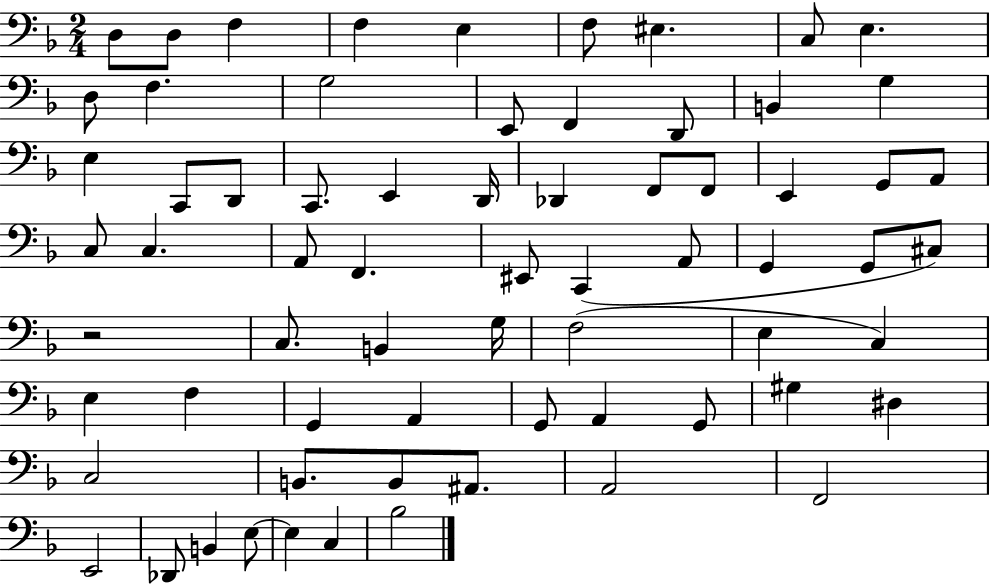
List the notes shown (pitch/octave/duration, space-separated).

D3/e D3/e F3/q F3/q E3/q F3/e E#3/q. C3/e E3/q. D3/e F3/q. G3/h E2/e F2/q D2/e B2/q G3/q E3/q C2/e D2/e C2/e. E2/q D2/s Db2/q F2/e F2/e E2/q G2/e A2/e C3/e C3/q. A2/e F2/q. E#2/e C2/q A2/e G2/q G2/e C#3/e R/h C3/e. B2/q G3/s F3/h E3/q C3/q E3/q F3/q G2/q A2/q G2/e A2/q G2/e G#3/q D#3/q C3/h B2/e. B2/e A#2/e. A2/h F2/h E2/h Db2/e B2/q E3/e E3/q C3/q Bb3/h